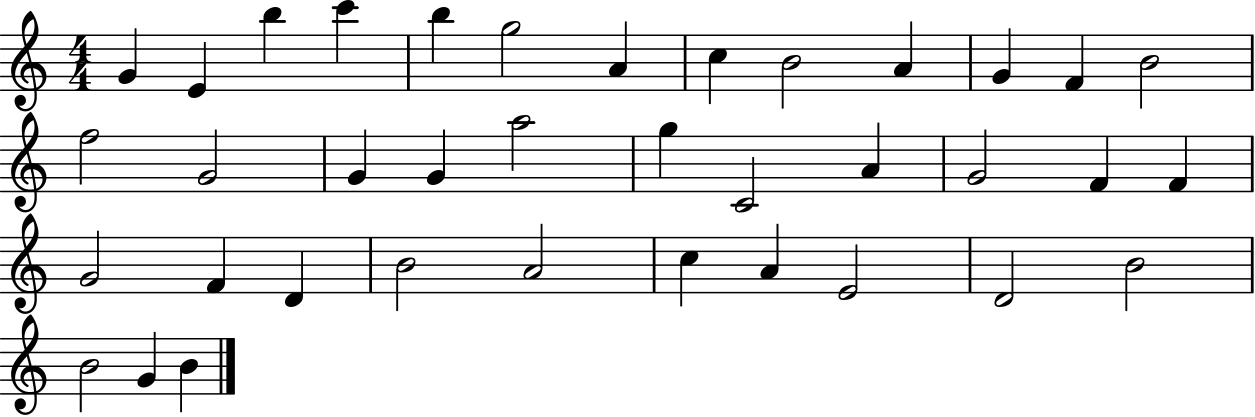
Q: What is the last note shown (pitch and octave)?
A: B4